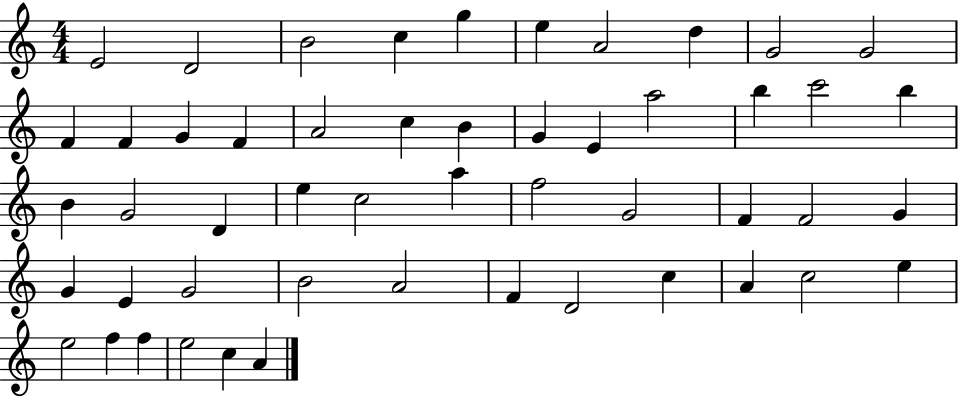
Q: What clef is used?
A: treble